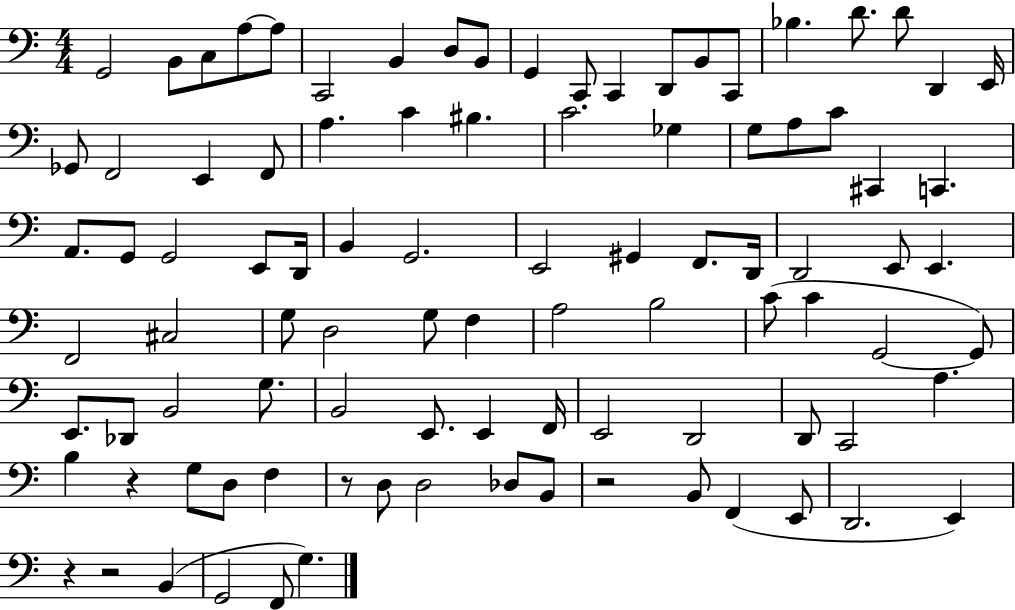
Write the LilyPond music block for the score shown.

{
  \clef bass
  \numericTimeSignature
  \time 4/4
  \key c \major
  g,2 b,8 c8 a8~ a8 | c,2 b,4 d8 b,8 | g,4 c,8 c,4 d,8 b,8 c,8 | bes4. d'8. d'8 d,4 e,16 | \break ges,8 f,2 e,4 f,8 | a4. c'4 bis4. | c'2. ges4 | g8 a8 c'8 cis,4 c,4. | \break a,8. g,8 g,2 e,8 d,16 | b,4 g,2. | e,2 gis,4 f,8. d,16 | d,2 e,8 e,4. | \break f,2 cis2 | g8 d2 g8 f4 | a2 b2 | c'8( c'4 g,2~ g,8) | \break e,8. des,8 b,2 g8. | b,2 e,8. e,4 f,16 | e,2 d,2 | d,8 c,2 a4. | \break b4 r4 g8 d8 f4 | r8 d8 d2 des8 b,8 | r2 b,8 f,4( e,8 | d,2. e,4) | \break r4 r2 b,4( | g,2 f,8 g4.) | \bar "|."
}